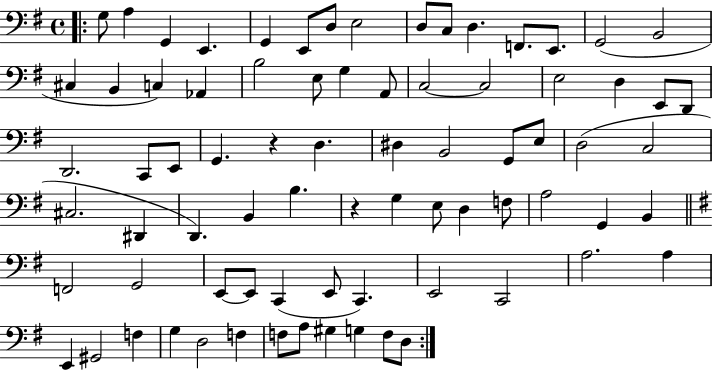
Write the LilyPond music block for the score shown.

{
  \clef bass
  \time 4/4
  \defaultTimeSignature
  \key g \major
  \repeat volta 2 { \bar ".|:" g8 a4 g,4 e,4. | g,4 e,8 d8 e2 | d8 c8 d4. f,8. e,8. | g,2( b,2 | \break cis4 b,4 c4) aes,4 | b2 e8 g4 a,8 | c2~ c2 | e2 d4 e,8 d,8 | \break d,2. c,8 e,8 | g,4. r4 d4. | dis4 b,2 g,8 e8 | d2( c2 | \break cis2. dis,4 | d,4.) b,4 b4. | r4 g4 e8 d4 f8 | a2 g,4 b,4 | \break \bar "||" \break \key e \minor f,2 g,2 | e,8~ e,8 c,4( e,8 c,4.) | e,2 c,2 | a2. a4 | \break e,4 gis,2 f4 | g4 d2 f4 | f8 a8 gis4 g4 f8 d8 | }
}